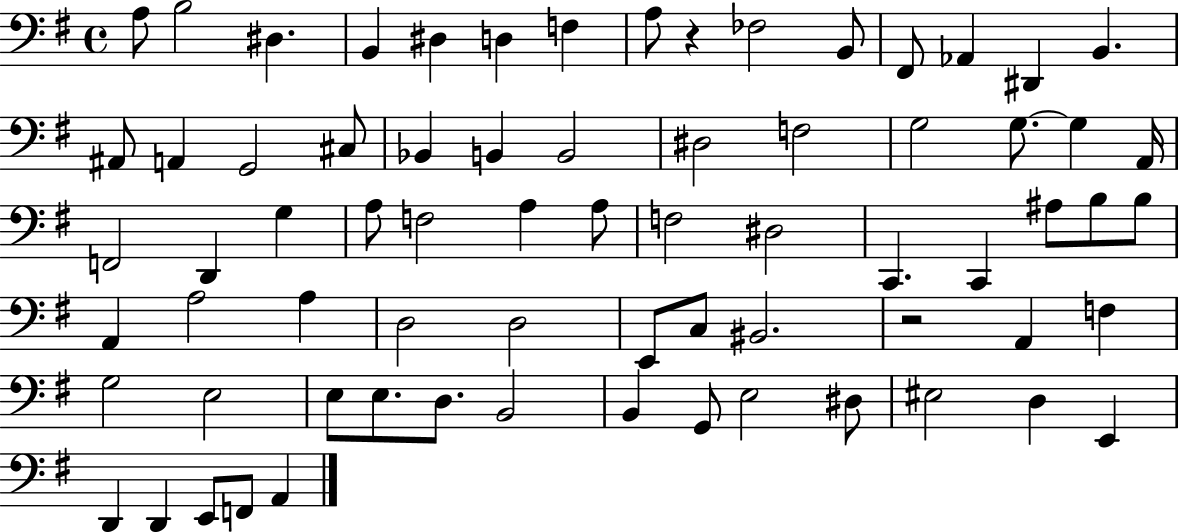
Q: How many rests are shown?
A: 2